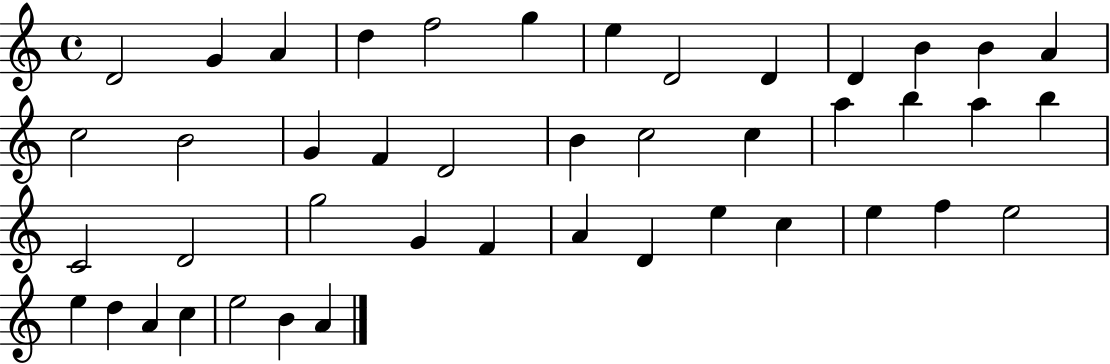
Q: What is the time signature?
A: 4/4